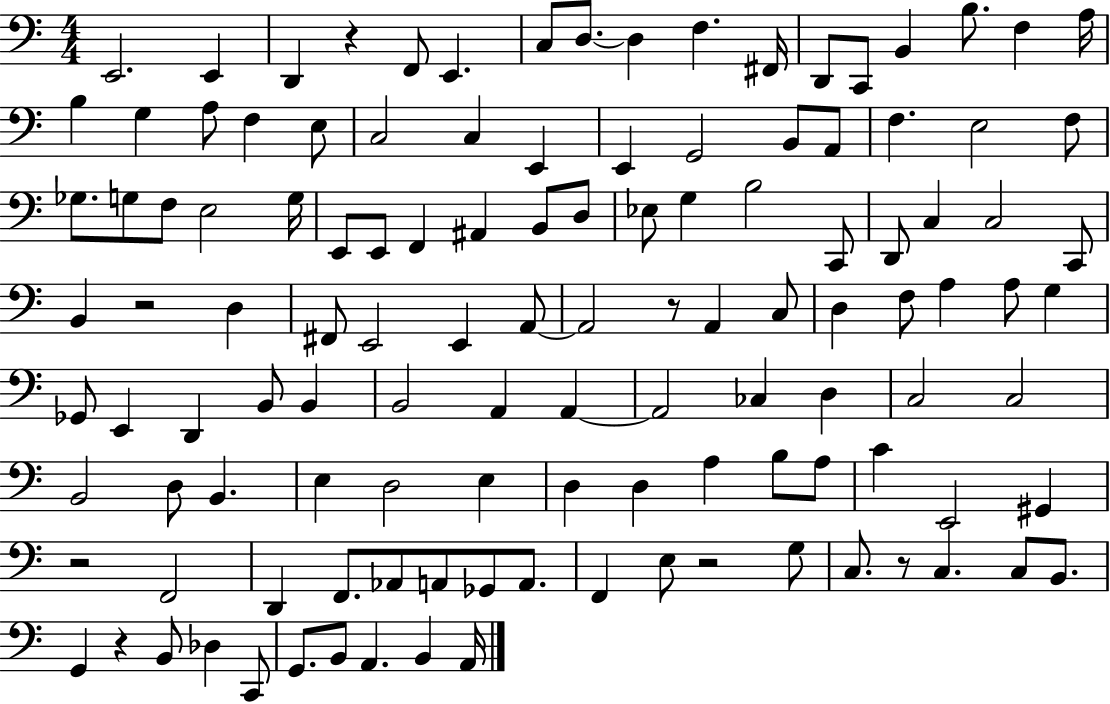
{
  \clef bass
  \numericTimeSignature
  \time 4/4
  \key c \major
  e,2. e,4 | d,4 r4 f,8 e,4. | c8 d8.~ d4 f4. fis,16 | d,8 c,8 b,4 b8. f4 a16 | \break b4 g4 a8 f4 e8 | c2 c4 e,4 | e,4 g,2 b,8 a,8 | f4. e2 f8 | \break ges8. g8 f8 e2 g16 | e,8 e,8 f,4 ais,4 b,8 d8 | ees8 g4 b2 c,8 | d,8 c4 c2 c,8 | \break b,4 r2 d4 | fis,8 e,2 e,4 a,8~ | a,2 r8 a,4 c8 | d4 f8 a4 a8 g4 | \break ges,8 e,4 d,4 b,8 b,4 | b,2 a,4 a,4~ | a,2 ces4 d4 | c2 c2 | \break b,2 d8 b,4. | e4 d2 e4 | d4 d4 a4 b8 a8 | c'4 e,2 gis,4 | \break r2 f,2 | d,4 f,8. aes,8 a,8 ges,8 a,8. | f,4 e8 r2 g8 | c8. r8 c4. c8 b,8. | \break g,4 r4 b,8 des4 c,8 | g,8. b,8 a,4. b,4 a,16 | \bar "|."
}